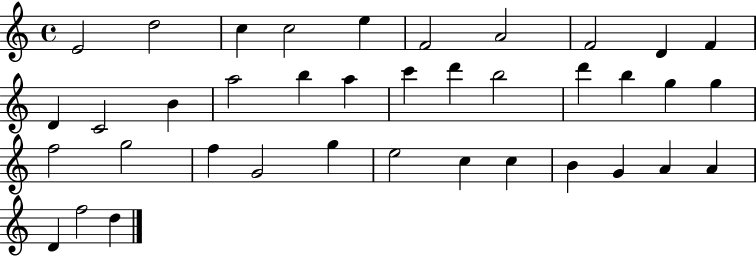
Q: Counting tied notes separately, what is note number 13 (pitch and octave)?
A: B4